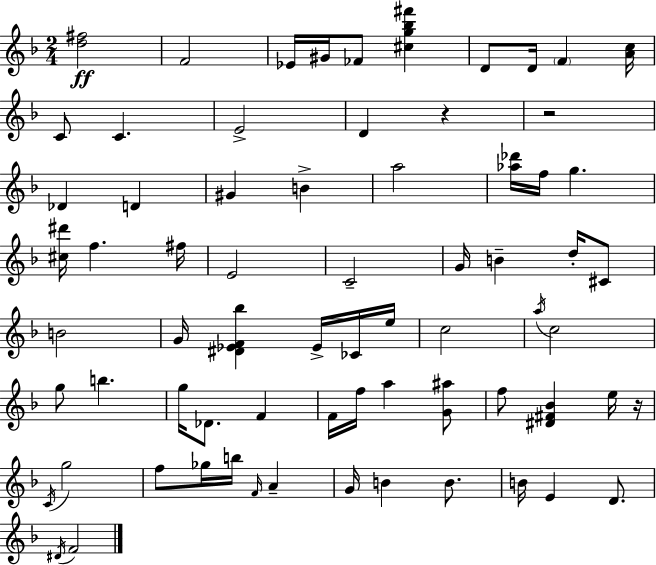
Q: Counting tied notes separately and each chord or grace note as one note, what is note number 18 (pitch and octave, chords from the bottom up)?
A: B4